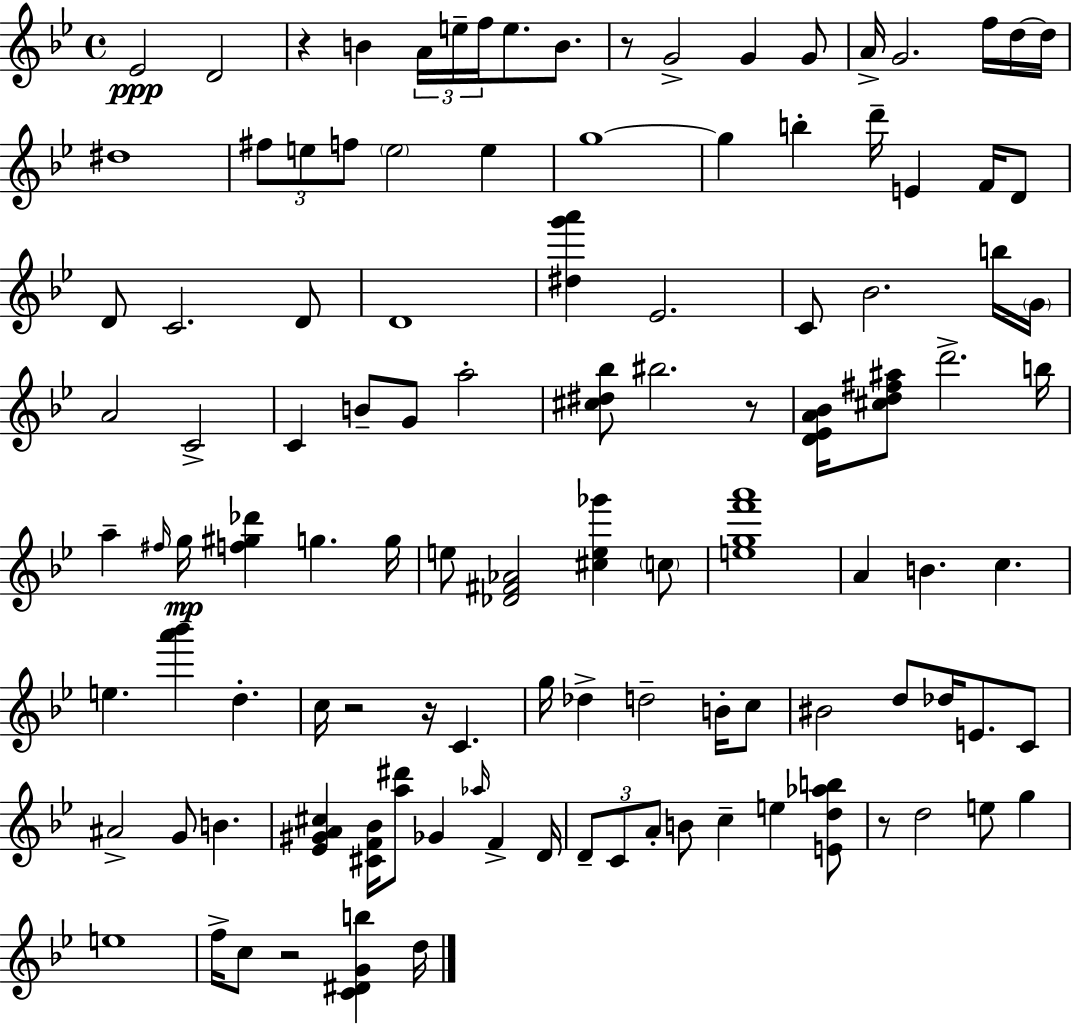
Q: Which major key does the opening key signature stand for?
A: Bb major